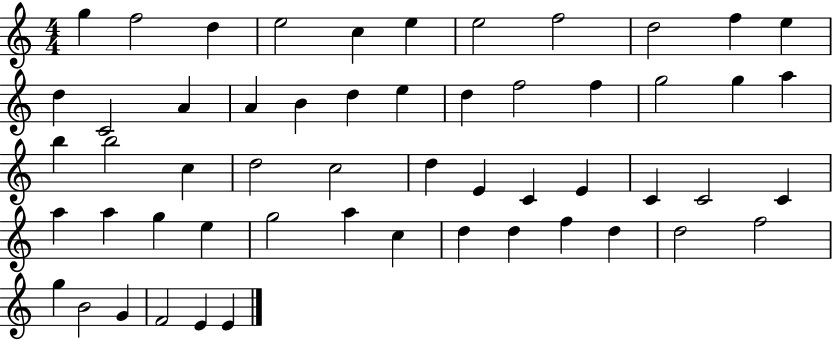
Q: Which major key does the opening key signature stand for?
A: C major